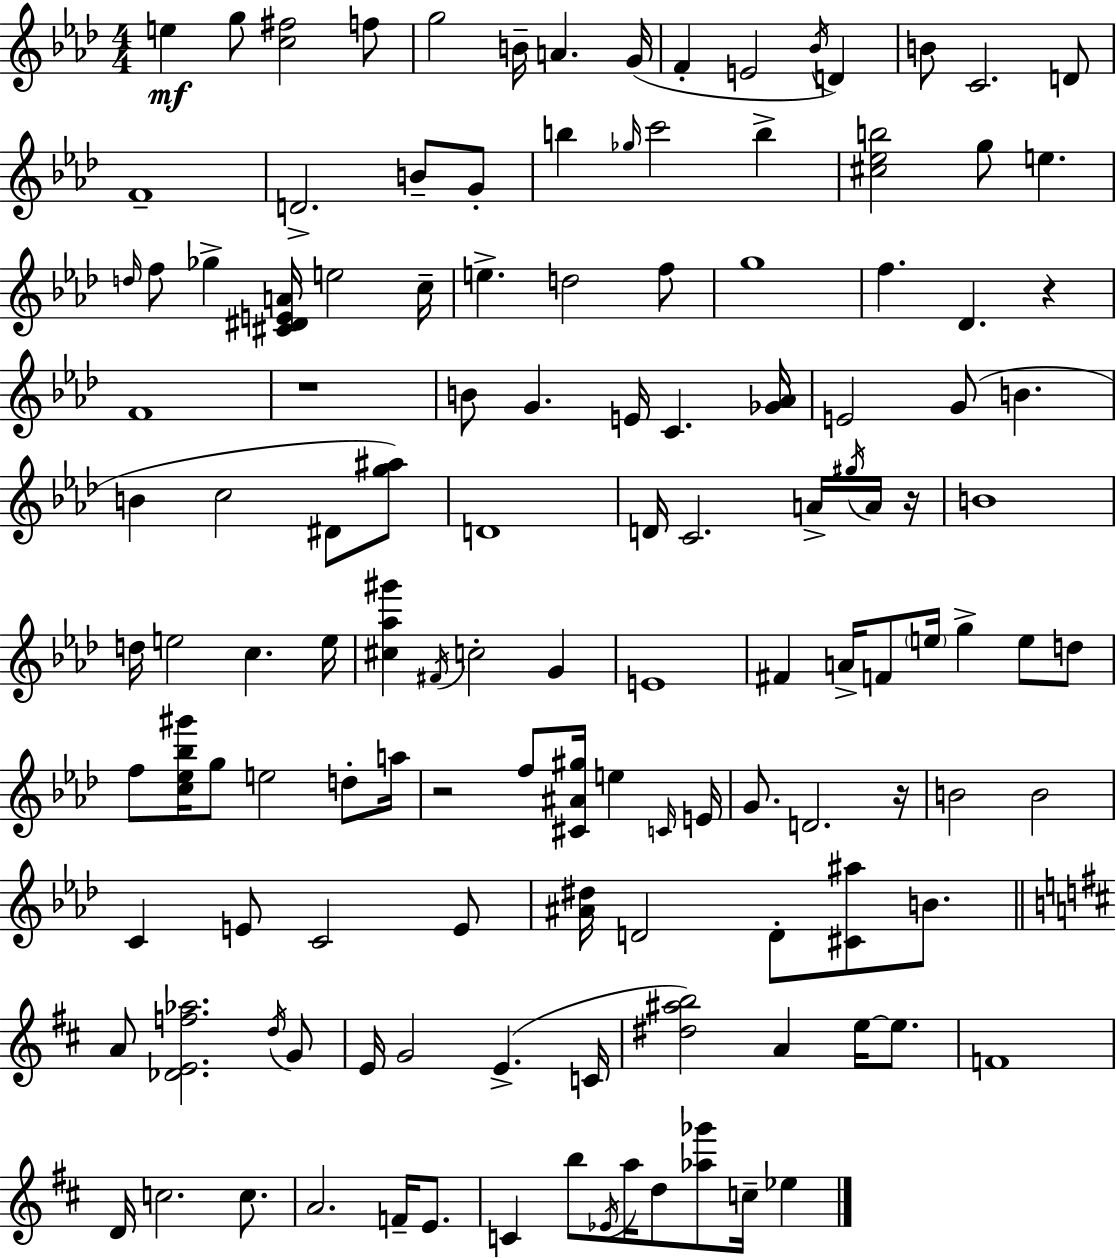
E5/q G5/e [C5,F#5]/h F5/e G5/h B4/s A4/q. G4/s F4/q E4/h {Bb4/s} D4/q B4/e C4/h. D4/e F4/w D4/h. B4/e G4/e B5/q {Gb5/s} C6/h B5/q [C#5,Eb5,B5]/h G5/e E5/q. {D5/s} F5/e Gb5/q [C#4,D#4,E4,A4]/s E5/h C5/s E5/q. D5/h F5/e G5/w F5/q. Db4/q. R/q F4/w R/w B4/e G4/q. E4/s C4/q. [Gb4,Ab4]/s E4/h G4/e B4/q. B4/q C5/h D#4/e [G5,A#5]/e D4/w D4/s C4/h. A4/s {G#5/s} A4/s R/s B4/w D5/s E5/h C5/q. E5/s [C#5,Ab5,G#6]/q {F#4/s} C5/h G4/q E4/w F#4/q A4/s F4/e E5/s G5/q E5/e D5/e F5/e [C5,Eb5,Bb5,G#6]/s G5/e E5/h D5/e A5/s R/h F5/e [C#4,A#4,G#5]/s E5/q {C4/s} E4/s G4/e. D4/h. R/s B4/h B4/h C4/q E4/e C4/h E4/e [A#4,D#5]/s D4/h D4/e [C#4,A#5]/e B4/e. A4/e [Db4,E4,F5,Ab5]/h. {D5/s} G4/e E4/s G4/h E4/q. C4/s [D#5,A#5,B5]/h A4/q E5/s E5/e. F4/w D4/s C5/h. C5/e. A4/h. F4/s E4/e. C4/q B5/e {Eb4/s} A5/s D5/e [Ab5,Gb6]/e C5/s Eb5/q